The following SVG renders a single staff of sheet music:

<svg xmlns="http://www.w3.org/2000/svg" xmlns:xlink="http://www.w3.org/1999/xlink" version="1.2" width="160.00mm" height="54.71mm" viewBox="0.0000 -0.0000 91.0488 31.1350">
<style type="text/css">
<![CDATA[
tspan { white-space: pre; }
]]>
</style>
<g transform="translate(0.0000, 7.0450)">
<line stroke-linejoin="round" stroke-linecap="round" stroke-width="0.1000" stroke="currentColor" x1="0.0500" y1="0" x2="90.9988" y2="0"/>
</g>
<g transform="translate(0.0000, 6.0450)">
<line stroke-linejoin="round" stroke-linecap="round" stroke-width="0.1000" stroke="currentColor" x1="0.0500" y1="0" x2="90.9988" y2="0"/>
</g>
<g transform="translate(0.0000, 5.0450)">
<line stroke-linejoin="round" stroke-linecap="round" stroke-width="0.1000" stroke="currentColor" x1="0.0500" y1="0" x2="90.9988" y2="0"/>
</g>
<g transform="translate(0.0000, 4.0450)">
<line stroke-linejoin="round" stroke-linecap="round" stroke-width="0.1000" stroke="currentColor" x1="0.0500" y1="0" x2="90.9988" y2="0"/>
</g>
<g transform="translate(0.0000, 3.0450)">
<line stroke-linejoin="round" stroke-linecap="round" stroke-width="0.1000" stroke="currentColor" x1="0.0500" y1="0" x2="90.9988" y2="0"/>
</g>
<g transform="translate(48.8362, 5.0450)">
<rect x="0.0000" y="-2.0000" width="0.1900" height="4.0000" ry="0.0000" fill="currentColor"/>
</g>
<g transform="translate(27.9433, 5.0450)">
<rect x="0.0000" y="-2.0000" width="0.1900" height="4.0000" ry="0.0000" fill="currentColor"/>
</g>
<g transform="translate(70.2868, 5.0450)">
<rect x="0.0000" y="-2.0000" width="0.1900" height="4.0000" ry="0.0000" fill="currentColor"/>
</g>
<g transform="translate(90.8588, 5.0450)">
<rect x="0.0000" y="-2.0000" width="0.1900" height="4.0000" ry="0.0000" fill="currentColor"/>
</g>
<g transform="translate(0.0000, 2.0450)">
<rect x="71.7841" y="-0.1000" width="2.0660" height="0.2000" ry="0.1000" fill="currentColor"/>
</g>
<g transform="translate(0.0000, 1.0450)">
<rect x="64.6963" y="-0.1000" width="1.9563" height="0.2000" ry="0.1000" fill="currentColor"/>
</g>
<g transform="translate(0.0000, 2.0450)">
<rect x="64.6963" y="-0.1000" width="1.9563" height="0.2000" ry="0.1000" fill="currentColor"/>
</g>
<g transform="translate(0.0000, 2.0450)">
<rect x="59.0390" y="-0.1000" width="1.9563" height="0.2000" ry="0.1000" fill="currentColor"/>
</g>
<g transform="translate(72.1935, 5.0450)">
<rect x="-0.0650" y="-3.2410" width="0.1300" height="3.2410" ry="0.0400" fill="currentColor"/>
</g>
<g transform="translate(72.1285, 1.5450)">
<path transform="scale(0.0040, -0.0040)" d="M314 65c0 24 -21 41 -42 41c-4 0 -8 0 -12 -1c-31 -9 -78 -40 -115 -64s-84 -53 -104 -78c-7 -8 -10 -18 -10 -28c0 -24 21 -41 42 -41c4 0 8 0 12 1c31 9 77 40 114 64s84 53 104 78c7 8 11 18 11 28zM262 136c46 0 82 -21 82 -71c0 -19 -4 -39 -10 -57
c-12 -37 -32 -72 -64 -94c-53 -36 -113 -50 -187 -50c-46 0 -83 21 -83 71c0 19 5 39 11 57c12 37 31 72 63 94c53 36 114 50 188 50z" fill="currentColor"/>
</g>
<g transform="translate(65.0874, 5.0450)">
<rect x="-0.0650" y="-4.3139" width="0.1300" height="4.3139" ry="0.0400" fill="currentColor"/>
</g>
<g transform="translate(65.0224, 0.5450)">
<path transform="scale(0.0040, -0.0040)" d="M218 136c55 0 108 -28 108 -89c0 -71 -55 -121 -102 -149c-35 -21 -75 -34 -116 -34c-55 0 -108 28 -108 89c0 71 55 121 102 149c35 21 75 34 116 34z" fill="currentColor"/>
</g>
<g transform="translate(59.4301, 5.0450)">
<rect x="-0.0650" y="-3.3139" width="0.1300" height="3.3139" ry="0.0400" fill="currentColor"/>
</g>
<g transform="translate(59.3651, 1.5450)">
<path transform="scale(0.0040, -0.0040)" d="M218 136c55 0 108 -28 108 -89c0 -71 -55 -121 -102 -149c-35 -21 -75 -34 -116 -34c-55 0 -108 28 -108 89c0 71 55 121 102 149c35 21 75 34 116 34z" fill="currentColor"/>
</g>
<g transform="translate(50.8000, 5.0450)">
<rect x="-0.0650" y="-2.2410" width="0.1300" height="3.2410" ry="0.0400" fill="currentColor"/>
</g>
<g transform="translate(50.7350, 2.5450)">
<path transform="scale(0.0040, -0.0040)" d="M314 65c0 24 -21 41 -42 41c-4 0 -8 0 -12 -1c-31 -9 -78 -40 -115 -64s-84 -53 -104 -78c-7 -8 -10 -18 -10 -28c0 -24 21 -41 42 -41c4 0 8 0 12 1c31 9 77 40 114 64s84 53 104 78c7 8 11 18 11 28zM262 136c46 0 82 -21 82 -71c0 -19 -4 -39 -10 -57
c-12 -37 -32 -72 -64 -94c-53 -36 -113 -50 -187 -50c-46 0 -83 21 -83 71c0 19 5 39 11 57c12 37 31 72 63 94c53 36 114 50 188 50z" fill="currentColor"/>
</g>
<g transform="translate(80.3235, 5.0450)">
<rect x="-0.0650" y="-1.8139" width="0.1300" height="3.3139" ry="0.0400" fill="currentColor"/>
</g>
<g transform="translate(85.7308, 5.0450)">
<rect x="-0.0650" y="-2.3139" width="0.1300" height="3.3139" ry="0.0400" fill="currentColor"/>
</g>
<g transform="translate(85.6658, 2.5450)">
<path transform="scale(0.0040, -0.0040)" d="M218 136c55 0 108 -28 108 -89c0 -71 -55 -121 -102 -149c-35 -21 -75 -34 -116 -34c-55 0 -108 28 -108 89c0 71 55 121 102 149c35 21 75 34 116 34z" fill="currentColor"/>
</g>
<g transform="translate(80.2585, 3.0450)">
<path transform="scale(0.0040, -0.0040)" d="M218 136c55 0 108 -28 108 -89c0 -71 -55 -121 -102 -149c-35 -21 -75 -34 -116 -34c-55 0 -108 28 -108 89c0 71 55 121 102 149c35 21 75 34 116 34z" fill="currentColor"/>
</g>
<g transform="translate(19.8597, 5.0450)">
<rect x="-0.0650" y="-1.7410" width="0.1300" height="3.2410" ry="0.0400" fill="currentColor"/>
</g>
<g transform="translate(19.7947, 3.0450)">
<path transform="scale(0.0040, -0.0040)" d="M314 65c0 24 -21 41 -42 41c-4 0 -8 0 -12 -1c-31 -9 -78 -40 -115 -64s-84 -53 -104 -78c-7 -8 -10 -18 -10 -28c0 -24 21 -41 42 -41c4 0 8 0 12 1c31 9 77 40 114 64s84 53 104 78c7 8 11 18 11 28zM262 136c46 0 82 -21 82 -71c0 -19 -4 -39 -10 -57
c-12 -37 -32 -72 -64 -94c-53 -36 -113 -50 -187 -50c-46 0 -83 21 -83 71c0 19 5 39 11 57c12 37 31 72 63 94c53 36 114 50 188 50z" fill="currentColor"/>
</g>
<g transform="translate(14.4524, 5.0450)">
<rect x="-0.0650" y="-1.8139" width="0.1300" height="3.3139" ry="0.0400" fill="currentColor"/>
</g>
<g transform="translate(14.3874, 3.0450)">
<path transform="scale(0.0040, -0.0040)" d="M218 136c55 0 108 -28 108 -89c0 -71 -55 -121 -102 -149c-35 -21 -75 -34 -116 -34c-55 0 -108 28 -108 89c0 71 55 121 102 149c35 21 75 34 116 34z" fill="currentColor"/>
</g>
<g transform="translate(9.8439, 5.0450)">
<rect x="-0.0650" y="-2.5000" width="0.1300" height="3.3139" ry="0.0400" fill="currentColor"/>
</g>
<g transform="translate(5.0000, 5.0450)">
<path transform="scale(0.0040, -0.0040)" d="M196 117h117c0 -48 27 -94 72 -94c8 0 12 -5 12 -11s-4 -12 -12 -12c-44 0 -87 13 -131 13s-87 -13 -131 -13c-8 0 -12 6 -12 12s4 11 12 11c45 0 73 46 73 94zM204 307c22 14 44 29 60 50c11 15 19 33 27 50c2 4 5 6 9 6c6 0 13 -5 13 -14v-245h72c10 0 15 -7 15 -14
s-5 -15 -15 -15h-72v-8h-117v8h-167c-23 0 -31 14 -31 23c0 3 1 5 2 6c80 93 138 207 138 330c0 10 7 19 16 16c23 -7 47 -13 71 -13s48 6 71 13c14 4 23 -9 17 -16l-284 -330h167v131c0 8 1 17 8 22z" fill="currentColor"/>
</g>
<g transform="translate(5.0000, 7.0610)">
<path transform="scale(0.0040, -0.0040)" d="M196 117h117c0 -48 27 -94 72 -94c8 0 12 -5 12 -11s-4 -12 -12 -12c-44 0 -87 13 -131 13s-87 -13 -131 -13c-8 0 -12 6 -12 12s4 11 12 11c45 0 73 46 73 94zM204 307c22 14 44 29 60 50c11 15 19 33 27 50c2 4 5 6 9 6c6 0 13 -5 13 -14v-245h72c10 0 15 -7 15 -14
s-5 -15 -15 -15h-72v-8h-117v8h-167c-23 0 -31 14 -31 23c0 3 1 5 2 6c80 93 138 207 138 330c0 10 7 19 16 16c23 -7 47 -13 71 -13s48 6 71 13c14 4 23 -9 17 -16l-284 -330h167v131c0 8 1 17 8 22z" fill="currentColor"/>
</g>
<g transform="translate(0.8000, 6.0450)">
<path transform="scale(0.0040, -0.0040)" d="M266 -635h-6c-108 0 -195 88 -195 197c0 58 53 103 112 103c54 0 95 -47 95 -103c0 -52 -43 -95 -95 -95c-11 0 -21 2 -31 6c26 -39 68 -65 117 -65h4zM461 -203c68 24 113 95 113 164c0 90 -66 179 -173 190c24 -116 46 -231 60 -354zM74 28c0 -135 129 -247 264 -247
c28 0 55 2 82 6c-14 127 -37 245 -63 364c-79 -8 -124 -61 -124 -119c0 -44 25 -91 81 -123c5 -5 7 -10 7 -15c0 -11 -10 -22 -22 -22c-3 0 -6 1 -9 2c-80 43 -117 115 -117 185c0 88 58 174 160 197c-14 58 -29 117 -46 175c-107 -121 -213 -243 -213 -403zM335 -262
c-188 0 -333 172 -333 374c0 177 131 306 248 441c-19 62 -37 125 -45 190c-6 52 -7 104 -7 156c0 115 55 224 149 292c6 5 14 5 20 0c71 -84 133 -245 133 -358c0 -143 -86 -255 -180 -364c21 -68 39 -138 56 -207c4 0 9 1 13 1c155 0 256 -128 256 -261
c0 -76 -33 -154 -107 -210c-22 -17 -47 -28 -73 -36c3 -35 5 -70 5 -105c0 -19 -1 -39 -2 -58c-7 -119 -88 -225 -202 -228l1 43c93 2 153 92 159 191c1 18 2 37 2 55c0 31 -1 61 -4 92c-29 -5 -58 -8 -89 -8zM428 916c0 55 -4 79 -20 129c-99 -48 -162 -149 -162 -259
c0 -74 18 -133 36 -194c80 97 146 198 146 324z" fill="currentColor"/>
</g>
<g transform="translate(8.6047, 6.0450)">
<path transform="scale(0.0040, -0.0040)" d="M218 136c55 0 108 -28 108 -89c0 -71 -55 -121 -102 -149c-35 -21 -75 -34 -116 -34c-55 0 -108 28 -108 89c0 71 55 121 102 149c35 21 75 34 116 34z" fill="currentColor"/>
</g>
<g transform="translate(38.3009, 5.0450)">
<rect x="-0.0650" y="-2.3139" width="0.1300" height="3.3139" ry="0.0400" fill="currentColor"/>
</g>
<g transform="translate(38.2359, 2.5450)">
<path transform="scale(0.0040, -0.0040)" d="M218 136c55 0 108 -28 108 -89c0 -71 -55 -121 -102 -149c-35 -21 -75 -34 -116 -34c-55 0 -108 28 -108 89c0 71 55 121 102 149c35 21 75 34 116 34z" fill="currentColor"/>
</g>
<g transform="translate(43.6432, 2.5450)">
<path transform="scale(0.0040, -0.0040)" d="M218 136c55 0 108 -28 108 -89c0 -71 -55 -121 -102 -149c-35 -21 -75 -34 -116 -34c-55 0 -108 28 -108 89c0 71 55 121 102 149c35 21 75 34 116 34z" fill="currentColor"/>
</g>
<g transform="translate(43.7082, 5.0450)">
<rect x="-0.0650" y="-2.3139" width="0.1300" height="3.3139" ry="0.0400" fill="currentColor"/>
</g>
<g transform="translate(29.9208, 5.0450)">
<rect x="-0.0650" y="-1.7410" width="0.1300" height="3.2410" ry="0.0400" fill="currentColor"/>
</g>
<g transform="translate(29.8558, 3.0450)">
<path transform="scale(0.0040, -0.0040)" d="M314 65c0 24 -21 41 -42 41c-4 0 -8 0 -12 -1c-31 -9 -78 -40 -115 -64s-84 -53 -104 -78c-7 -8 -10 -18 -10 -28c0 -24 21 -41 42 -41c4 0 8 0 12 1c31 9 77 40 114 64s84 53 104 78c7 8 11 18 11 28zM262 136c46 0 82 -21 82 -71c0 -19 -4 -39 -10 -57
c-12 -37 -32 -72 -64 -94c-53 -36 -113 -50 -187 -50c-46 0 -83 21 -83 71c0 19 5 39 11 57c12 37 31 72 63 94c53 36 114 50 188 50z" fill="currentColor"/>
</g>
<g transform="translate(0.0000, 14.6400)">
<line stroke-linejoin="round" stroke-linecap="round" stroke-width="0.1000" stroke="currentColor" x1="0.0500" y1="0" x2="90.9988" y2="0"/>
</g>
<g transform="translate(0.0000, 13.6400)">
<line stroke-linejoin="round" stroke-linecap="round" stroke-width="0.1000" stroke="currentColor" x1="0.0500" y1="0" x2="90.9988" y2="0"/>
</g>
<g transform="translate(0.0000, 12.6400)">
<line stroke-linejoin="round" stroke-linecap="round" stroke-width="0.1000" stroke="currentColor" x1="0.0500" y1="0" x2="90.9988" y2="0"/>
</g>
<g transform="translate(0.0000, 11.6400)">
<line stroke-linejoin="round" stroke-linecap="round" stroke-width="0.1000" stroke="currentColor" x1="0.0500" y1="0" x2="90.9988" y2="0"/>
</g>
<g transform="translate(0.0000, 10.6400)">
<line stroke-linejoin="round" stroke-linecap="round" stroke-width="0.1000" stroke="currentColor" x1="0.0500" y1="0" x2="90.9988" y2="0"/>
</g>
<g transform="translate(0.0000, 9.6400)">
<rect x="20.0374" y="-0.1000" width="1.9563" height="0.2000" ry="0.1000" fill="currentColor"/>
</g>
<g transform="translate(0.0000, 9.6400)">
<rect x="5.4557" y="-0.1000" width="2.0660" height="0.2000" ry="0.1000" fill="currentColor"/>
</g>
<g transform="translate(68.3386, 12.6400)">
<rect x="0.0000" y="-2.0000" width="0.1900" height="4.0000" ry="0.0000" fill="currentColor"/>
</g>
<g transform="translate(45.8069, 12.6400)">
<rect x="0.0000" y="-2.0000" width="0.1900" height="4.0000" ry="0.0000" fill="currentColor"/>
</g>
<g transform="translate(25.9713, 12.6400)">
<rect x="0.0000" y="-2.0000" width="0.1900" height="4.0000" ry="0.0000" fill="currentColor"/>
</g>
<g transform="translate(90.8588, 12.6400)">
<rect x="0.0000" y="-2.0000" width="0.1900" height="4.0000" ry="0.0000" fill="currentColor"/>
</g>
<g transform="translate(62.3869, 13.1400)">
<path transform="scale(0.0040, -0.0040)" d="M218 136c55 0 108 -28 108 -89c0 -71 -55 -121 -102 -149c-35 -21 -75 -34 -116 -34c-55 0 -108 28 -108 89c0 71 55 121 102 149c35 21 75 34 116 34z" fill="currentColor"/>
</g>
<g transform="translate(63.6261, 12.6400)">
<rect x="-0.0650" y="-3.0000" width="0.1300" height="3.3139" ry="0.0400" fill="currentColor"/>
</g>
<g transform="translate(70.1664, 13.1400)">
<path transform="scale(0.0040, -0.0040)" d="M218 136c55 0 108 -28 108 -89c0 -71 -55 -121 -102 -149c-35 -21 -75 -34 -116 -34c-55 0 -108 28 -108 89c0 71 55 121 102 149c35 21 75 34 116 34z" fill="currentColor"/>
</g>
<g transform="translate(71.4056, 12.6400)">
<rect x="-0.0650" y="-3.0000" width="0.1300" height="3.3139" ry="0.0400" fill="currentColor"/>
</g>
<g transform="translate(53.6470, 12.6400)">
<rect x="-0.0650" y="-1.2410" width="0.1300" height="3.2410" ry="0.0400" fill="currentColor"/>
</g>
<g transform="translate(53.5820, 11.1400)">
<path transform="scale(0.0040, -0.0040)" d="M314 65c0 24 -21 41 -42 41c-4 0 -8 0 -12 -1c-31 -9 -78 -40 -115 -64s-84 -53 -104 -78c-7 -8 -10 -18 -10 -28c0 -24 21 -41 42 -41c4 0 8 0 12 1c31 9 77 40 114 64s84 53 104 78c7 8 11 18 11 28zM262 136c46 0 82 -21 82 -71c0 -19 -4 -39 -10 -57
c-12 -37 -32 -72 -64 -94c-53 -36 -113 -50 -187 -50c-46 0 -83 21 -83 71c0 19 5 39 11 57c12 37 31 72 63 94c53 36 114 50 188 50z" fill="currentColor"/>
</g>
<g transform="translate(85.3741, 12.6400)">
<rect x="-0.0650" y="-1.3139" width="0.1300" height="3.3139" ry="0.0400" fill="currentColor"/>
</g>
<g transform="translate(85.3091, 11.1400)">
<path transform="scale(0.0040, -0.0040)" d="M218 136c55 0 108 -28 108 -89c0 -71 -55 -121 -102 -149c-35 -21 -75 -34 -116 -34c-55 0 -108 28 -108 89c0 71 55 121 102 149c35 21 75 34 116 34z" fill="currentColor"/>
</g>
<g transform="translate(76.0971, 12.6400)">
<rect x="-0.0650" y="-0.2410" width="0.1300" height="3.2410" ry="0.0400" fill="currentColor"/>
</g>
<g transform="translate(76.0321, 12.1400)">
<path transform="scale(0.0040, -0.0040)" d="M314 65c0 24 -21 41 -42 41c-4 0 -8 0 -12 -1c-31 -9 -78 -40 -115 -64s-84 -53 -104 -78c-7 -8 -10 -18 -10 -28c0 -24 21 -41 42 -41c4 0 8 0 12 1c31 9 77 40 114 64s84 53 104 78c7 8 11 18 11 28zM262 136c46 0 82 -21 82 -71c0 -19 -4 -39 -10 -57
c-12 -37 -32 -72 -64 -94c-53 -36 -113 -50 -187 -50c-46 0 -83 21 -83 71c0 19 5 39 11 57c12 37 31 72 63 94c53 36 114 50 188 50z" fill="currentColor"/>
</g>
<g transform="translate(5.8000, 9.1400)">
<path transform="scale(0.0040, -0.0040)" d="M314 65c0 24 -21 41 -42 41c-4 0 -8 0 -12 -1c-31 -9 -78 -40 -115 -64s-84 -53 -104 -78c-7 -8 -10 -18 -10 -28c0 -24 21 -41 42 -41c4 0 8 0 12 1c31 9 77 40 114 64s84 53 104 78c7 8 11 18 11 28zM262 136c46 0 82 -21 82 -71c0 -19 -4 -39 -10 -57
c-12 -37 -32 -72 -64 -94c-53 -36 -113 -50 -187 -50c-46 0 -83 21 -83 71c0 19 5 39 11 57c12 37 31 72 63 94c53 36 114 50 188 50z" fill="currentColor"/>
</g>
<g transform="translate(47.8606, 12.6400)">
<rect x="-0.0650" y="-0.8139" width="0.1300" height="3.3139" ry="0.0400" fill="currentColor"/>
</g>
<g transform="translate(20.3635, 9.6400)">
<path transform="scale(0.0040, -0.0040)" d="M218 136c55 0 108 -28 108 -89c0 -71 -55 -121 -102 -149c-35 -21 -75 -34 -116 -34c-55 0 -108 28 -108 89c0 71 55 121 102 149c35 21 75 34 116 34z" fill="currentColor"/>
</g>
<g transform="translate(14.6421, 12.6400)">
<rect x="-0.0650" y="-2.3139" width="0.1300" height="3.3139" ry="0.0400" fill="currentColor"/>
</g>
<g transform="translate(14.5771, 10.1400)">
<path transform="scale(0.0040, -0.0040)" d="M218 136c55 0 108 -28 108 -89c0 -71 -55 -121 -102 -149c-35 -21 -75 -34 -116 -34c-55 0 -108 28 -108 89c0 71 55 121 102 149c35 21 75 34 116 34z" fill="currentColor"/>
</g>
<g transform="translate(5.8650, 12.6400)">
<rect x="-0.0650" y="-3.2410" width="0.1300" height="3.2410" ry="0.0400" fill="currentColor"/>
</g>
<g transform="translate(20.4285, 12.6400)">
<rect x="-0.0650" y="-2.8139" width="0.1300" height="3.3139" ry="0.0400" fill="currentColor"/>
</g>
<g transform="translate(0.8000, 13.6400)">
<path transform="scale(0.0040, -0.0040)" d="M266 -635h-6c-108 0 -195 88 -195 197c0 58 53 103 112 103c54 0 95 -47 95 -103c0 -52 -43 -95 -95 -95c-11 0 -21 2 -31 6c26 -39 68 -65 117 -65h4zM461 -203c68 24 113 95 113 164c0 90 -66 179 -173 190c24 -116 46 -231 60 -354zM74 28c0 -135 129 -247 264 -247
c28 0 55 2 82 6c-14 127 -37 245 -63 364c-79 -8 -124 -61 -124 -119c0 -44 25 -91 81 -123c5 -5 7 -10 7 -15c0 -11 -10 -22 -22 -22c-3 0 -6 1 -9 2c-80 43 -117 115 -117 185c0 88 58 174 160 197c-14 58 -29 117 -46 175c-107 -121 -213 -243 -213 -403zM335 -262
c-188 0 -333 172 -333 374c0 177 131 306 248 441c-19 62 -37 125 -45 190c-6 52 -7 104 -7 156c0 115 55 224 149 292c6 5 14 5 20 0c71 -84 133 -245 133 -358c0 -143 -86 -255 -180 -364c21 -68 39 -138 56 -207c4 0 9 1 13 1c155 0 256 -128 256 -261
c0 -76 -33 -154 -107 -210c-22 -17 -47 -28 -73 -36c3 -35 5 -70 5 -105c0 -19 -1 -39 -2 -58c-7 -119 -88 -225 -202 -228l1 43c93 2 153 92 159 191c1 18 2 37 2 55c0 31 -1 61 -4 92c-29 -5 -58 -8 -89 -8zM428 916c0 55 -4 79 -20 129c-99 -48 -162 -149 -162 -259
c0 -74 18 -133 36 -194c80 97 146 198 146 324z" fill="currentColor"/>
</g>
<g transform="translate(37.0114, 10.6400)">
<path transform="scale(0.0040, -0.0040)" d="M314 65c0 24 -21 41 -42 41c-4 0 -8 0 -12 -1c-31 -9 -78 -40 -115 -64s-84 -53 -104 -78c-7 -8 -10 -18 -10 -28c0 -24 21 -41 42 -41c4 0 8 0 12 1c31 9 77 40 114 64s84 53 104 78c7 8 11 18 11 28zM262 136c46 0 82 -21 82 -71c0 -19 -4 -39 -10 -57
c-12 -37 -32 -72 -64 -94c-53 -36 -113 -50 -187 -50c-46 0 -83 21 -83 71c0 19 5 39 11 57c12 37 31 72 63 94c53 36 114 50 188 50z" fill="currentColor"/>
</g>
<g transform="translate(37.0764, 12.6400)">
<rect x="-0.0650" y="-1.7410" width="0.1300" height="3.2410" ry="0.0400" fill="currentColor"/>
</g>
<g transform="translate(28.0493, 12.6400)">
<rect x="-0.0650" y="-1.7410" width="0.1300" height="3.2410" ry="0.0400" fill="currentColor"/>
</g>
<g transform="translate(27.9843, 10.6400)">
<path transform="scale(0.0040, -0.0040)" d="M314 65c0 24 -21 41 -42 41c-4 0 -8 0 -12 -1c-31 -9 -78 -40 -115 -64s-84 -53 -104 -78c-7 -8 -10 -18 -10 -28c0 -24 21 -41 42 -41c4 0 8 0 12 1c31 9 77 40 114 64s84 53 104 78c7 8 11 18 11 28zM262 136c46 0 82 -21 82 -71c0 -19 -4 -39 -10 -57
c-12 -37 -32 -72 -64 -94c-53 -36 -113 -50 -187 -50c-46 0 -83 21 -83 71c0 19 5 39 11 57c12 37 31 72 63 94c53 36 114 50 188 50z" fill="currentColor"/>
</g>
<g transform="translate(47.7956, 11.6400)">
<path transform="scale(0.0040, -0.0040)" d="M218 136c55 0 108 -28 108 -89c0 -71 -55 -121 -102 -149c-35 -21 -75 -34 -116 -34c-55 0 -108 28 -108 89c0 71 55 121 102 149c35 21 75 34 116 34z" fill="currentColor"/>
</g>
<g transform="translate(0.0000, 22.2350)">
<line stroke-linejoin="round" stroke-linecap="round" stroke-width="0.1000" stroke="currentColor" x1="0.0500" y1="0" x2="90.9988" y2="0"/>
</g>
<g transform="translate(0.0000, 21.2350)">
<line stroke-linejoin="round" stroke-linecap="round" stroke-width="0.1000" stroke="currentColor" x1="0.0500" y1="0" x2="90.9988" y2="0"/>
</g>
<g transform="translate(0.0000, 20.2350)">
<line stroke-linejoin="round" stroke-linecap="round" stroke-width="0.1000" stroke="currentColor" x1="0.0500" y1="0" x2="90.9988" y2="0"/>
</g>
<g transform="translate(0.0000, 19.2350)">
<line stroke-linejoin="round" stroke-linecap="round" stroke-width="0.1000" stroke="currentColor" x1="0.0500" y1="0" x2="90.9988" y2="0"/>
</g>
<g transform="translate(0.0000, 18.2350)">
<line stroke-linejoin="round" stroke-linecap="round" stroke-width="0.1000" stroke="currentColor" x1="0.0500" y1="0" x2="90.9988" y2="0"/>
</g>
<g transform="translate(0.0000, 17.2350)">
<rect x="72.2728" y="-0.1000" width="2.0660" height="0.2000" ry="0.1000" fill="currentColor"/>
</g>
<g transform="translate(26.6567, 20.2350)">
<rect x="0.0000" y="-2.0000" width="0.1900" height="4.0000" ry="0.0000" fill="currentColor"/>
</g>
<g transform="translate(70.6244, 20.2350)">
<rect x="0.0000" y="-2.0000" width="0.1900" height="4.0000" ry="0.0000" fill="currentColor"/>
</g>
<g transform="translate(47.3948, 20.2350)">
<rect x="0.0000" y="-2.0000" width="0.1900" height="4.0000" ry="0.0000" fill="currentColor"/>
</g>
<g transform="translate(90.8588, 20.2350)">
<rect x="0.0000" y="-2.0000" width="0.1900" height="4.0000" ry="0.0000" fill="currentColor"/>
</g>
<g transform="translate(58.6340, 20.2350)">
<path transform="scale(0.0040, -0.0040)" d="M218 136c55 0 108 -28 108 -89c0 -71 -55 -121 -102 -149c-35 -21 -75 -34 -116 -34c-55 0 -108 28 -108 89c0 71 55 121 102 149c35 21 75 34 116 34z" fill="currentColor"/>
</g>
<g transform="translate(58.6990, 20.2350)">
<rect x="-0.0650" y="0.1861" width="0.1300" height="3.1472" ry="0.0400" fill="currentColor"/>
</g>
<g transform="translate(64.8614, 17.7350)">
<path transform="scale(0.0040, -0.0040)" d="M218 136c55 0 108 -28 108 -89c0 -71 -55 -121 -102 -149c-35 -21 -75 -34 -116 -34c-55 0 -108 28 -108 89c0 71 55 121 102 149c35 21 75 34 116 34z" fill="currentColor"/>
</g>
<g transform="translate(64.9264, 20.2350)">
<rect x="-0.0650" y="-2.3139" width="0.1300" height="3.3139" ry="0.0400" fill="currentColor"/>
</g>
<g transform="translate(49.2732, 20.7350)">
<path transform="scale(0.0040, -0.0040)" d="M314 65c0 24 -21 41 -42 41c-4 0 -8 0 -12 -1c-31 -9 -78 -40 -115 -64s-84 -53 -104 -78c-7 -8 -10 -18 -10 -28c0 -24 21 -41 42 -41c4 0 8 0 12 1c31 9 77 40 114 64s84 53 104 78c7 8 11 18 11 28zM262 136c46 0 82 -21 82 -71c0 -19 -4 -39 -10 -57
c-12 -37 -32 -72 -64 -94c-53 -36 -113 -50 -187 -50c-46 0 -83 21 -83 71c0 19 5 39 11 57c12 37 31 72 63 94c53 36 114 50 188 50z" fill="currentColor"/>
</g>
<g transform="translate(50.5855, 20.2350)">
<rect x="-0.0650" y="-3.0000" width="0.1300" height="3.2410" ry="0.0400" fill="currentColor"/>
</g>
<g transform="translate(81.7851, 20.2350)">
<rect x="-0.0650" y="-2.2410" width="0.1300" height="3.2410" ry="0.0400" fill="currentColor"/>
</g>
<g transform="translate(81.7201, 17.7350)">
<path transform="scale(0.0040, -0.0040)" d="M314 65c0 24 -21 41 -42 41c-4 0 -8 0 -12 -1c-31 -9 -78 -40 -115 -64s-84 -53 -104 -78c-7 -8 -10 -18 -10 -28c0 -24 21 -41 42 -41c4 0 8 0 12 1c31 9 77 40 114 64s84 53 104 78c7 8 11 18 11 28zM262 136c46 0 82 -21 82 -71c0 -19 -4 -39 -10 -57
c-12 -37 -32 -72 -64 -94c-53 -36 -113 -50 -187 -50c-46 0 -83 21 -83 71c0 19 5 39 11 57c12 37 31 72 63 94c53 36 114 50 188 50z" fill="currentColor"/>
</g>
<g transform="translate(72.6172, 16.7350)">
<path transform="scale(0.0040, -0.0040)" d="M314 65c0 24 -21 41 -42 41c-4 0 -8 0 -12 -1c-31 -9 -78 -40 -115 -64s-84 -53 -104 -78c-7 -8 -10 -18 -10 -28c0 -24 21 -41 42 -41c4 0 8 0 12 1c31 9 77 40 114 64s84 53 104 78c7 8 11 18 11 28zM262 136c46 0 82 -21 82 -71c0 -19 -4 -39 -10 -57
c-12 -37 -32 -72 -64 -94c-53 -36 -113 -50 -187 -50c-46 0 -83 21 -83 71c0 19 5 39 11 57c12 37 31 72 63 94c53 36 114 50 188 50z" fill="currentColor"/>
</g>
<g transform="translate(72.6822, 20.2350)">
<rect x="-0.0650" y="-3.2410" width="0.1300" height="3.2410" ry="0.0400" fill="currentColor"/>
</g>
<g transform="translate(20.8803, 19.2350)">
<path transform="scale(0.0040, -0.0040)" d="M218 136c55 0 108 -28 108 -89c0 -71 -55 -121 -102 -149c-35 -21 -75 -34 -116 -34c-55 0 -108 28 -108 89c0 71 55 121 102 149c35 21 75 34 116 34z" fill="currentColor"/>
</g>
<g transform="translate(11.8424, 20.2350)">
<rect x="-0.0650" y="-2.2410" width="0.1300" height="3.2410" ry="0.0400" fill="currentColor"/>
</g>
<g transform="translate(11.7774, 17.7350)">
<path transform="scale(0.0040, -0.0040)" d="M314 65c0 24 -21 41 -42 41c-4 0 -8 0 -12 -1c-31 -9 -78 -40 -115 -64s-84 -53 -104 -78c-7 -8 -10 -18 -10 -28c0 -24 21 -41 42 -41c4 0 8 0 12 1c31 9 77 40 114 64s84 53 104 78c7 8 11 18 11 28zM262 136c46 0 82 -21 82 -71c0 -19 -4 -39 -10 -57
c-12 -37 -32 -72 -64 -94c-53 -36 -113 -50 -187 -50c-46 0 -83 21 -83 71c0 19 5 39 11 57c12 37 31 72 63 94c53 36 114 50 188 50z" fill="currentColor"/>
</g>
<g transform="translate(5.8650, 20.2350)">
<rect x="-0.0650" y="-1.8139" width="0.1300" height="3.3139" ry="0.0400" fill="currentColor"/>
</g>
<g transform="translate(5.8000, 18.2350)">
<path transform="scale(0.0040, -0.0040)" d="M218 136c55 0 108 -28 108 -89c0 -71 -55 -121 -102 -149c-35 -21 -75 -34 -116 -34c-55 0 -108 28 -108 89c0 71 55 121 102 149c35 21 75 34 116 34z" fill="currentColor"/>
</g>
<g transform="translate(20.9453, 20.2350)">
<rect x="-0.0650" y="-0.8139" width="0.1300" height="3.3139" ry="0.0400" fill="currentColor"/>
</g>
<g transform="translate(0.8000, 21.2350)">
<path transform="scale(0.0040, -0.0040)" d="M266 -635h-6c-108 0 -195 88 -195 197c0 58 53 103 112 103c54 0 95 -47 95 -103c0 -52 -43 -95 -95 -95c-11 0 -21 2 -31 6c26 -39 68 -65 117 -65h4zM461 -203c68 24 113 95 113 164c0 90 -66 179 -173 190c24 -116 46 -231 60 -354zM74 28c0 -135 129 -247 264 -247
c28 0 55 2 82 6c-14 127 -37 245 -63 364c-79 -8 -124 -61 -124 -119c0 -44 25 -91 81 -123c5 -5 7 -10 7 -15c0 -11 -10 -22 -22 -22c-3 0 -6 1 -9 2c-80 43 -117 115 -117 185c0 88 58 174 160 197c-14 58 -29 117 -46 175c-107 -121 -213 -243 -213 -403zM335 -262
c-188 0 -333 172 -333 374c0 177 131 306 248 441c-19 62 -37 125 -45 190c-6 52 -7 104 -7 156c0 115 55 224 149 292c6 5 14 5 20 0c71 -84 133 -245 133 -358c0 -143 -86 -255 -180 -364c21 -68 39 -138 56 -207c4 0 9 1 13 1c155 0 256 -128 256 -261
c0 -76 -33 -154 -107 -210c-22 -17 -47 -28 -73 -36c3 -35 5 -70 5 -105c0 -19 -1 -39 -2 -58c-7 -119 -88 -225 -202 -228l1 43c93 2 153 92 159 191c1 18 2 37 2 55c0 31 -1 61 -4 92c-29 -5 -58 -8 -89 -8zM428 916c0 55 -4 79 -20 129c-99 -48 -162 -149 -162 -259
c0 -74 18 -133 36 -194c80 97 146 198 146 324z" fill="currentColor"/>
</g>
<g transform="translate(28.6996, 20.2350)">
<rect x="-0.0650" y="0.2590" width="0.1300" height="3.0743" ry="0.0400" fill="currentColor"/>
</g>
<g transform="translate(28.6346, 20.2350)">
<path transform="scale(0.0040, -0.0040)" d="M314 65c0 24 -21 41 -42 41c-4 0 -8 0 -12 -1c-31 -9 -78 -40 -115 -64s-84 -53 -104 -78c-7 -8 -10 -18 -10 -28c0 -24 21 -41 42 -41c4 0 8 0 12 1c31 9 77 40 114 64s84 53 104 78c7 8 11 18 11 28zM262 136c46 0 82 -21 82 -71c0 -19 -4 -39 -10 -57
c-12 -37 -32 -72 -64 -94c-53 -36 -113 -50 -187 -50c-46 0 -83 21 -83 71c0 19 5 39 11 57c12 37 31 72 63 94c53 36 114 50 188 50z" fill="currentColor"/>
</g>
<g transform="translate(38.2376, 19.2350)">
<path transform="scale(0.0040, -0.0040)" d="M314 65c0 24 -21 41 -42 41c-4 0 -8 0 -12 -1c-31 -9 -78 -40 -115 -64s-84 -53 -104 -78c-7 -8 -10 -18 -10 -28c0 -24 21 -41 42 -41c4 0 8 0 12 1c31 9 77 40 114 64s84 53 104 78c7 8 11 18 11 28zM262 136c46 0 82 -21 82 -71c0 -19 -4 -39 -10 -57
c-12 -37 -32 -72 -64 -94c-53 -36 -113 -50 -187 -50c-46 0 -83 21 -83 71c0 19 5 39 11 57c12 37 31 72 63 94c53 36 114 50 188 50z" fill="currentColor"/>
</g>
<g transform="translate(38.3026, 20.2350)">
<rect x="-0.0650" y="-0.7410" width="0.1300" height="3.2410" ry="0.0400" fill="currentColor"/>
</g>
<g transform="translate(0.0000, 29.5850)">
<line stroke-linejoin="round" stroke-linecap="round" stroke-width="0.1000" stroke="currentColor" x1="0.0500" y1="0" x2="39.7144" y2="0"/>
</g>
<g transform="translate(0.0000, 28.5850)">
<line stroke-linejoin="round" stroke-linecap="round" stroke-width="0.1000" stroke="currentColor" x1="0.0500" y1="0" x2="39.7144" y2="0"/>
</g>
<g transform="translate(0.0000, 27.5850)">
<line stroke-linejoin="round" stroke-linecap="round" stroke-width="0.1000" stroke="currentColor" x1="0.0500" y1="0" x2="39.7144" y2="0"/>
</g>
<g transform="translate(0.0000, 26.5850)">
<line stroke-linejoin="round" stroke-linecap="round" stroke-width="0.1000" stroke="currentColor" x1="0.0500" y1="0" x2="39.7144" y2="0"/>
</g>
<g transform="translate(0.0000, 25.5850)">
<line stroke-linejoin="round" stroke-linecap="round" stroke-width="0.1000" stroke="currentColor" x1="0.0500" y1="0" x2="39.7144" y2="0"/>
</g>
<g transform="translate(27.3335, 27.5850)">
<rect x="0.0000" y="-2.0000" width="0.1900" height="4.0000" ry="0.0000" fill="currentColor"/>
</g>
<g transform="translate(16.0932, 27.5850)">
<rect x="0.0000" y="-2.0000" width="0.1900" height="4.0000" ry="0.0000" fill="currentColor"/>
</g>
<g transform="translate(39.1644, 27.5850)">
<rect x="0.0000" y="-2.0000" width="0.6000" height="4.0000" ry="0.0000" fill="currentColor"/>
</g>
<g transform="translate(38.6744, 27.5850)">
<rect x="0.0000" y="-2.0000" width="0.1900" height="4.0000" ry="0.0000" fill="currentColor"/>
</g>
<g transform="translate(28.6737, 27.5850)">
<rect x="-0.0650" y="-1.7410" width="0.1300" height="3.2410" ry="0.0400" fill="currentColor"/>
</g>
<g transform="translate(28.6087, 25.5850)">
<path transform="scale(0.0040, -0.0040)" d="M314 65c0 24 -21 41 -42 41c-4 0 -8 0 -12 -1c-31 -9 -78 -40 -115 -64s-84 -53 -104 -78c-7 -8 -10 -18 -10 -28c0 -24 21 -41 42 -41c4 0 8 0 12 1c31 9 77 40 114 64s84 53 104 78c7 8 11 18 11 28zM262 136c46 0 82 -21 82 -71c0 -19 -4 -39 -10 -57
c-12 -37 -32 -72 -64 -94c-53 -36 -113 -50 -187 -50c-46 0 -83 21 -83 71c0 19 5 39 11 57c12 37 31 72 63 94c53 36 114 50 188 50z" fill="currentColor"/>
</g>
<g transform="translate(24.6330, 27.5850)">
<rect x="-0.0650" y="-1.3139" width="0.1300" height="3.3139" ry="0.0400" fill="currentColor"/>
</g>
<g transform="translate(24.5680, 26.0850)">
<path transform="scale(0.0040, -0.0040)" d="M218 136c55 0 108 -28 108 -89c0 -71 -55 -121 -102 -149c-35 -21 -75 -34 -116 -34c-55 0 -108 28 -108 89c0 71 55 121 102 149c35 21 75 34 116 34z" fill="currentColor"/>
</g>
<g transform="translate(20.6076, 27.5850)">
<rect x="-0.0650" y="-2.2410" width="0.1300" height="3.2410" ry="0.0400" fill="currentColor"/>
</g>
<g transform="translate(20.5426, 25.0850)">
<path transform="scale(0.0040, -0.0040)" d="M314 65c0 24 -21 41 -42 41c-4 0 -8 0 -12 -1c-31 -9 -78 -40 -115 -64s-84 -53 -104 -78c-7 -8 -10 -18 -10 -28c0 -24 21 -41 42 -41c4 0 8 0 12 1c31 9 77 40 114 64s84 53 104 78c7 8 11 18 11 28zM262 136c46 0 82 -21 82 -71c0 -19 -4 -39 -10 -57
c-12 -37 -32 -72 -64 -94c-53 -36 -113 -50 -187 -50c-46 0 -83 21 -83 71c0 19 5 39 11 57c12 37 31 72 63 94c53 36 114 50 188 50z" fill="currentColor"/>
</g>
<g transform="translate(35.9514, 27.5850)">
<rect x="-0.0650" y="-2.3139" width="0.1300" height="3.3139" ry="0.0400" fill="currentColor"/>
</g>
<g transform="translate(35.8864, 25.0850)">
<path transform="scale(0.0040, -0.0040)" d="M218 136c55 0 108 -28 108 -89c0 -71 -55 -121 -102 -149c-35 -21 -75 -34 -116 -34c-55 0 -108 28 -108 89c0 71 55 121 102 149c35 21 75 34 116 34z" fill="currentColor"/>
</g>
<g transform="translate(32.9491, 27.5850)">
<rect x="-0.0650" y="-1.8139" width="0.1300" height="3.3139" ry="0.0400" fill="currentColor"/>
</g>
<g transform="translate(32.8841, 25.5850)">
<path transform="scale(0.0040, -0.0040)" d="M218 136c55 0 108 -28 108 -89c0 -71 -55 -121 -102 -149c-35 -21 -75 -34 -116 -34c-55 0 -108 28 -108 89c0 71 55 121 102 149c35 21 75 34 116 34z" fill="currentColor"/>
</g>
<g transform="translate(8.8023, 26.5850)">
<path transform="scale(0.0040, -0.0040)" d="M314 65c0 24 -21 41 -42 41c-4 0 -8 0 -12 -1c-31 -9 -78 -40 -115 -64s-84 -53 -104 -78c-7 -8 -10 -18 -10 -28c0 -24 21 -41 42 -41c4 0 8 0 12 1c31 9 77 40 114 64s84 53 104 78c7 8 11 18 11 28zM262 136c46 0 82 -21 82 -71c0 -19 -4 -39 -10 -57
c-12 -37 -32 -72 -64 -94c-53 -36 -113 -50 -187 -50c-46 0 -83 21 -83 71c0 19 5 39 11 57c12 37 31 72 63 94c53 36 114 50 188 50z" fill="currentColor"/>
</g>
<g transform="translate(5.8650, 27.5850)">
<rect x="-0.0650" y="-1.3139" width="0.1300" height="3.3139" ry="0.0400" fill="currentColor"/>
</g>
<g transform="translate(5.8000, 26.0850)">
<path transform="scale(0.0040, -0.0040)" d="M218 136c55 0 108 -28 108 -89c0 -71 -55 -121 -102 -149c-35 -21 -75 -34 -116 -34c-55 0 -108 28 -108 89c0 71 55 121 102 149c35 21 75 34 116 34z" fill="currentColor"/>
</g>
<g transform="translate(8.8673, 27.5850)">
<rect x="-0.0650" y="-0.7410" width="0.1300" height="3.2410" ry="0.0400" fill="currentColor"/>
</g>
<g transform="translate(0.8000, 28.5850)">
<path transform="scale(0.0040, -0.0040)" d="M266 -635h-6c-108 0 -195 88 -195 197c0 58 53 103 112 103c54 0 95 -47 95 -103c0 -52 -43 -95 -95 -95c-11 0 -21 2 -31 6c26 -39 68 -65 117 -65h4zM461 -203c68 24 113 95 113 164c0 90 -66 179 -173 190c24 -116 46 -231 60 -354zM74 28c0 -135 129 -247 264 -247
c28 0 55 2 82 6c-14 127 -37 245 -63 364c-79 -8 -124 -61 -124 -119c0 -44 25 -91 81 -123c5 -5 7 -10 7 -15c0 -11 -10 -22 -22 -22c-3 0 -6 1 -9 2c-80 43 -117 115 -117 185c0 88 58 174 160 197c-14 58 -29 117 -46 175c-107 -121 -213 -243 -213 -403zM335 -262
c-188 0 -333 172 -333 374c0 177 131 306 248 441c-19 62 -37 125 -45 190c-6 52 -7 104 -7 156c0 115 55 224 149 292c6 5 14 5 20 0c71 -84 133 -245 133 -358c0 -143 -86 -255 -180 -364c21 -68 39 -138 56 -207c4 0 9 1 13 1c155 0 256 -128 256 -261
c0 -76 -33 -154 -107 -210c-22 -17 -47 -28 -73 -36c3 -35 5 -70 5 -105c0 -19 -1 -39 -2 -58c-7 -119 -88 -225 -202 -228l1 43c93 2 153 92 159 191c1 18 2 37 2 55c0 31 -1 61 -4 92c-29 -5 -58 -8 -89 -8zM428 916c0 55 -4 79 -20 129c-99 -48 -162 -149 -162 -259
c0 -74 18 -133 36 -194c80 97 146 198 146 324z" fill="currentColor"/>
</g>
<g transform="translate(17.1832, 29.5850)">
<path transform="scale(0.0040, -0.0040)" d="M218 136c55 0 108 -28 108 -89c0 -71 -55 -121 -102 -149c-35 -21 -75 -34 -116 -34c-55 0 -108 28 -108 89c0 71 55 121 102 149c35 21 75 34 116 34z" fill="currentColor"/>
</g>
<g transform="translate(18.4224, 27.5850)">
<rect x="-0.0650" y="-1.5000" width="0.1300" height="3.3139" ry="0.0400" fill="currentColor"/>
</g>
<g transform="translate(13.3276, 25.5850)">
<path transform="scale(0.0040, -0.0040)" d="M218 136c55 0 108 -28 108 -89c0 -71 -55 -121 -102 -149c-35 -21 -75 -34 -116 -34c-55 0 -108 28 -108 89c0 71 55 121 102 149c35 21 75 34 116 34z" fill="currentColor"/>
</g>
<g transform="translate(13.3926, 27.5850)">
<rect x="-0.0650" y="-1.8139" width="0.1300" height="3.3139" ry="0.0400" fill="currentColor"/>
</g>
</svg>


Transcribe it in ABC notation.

X:1
T:
M:4/4
L:1/8
K:C
G2 f2 f4 | f4 g2 g2 | g4 b2 d'2 | b4 f2 g2 |
b4 g2 a2 | f4 f4 | d2 e4 A2 | A2 c4 e2 |
f2 g4 d2 | B4 d4 | A4 B2 g2 | b4 g4 |
e2 d4 f2 | E2 g4 e2 | f4 f2 g2 |]